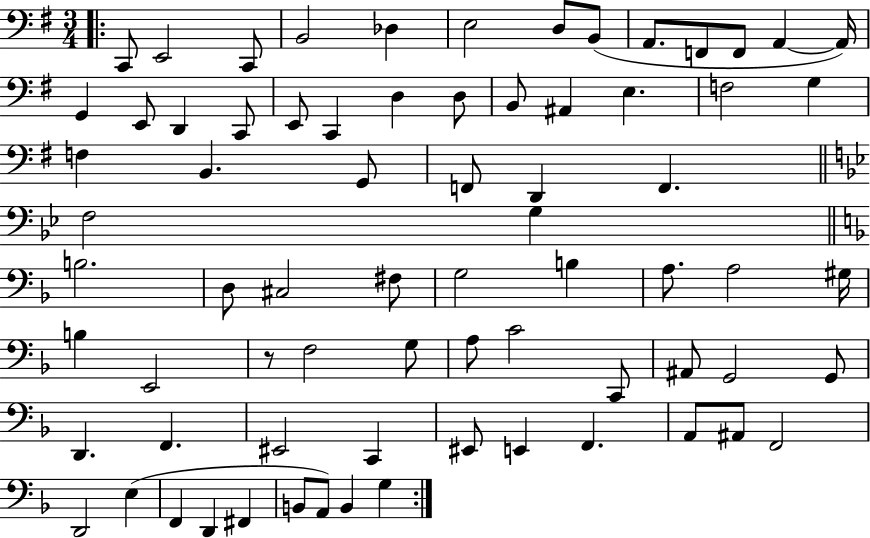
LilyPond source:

{
  \clef bass
  \numericTimeSignature
  \time 3/4
  \key g \major
  \repeat volta 2 { \bar ".|:" c,8 e,2 c,8 | b,2 des4 | e2 d8 b,8( | a,8. f,8 f,8 a,4~ a,16) | \break g,4 e,8 d,4 c,8 | e,8 c,4 d4 d8 | b,8 ais,4 e4. | f2 g4 | \break f4 b,4. g,8 | f,8 d,4 f,4. | \bar "||" \break \key g \minor f2 g4 | \bar "||" \break \key d \minor b2. | d8 cis2 fis8 | g2 b4 | a8. a2 gis16 | \break b4 e,2 | r8 f2 g8 | a8 c'2 c,8 | ais,8 g,2 g,8 | \break d,4. f,4. | eis,2 c,4 | eis,8 e,4 f,4. | a,8 ais,8 f,2 | \break d,2 e4( | f,4 d,4 fis,4 | b,8 a,8) b,4 g4 | }
}